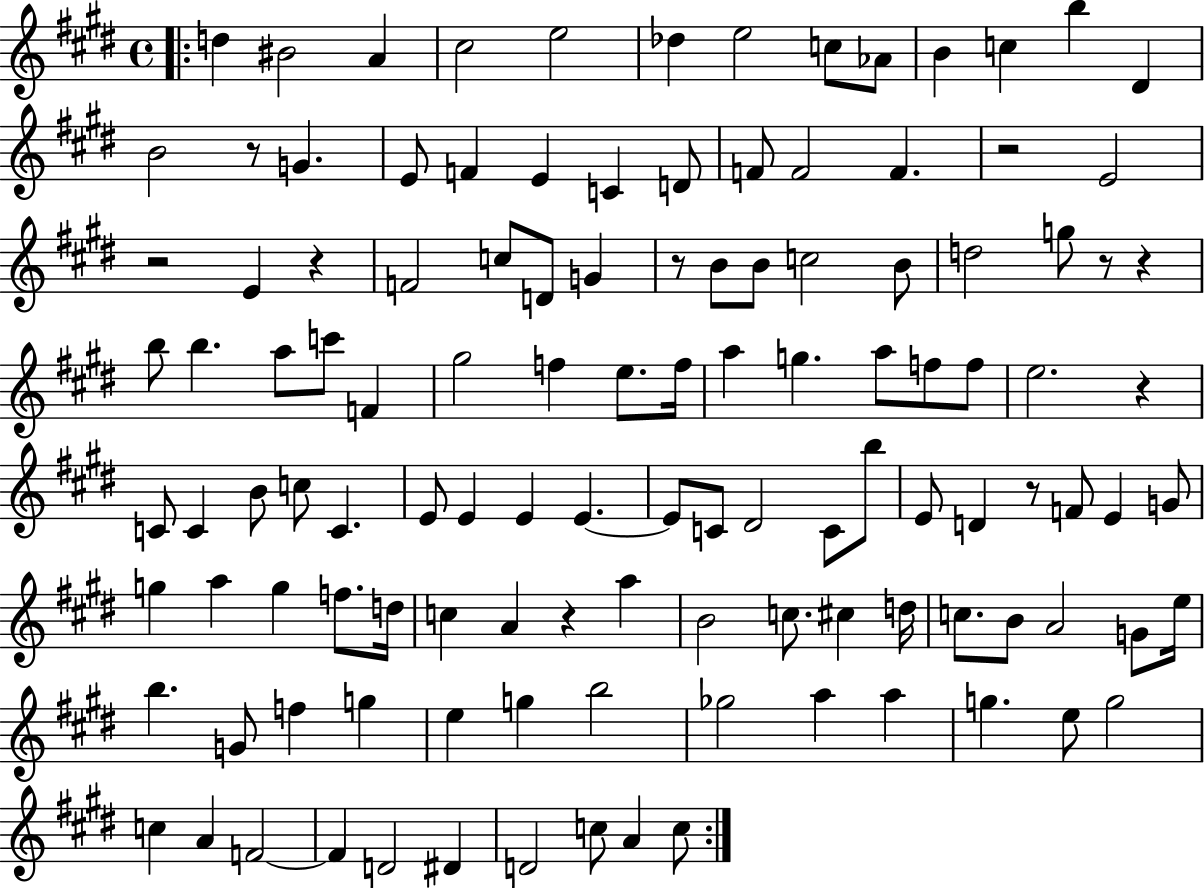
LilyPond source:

{
  \clef treble
  \time 4/4
  \defaultTimeSignature
  \key e \major
  \repeat volta 2 { \bar ".|:" d''4 bis'2 a'4 | cis''2 e''2 | des''4 e''2 c''8 aes'8 | b'4 c''4 b''4 dis'4 | \break b'2 r8 g'4. | e'8 f'4 e'4 c'4 d'8 | f'8 f'2 f'4. | r2 e'2 | \break r2 e'4 r4 | f'2 c''8 d'8 g'4 | r8 b'8 b'8 c''2 b'8 | d''2 g''8 r8 r4 | \break b''8 b''4. a''8 c'''8 f'4 | gis''2 f''4 e''8. f''16 | a''4 g''4. a''8 f''8 f''8 | e''2. r4 | \break c'8 c'4 b'8 c''8 c'4. | e'8 e'4 e'4 e'4.~ | e'8 c'8 dis'2 c'8 b''8 | e'8 d'4 r8 f'8 e'4 g'8 | \break g''4 a''4 g''4 f''8. d''16 | c''4 a'4 r4 a''4 | b'2 c''8. cis''4 d''16 | c''8. b'8 a'2 g'8 e''16 | \break b''4. g'8 f''4 g''4 | e''4 g''4 b''2 | ges''2 a''4 a''4 | g''4. e''8 g''2 | \break c''4 a'4 f'2~ | f'4 d'2 dis'4 | d'2 c''8 a'4 c''8 | }
}